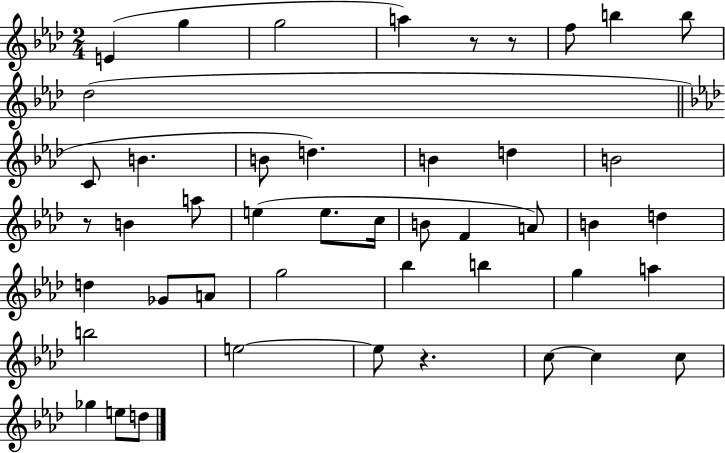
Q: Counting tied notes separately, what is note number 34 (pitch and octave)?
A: B5